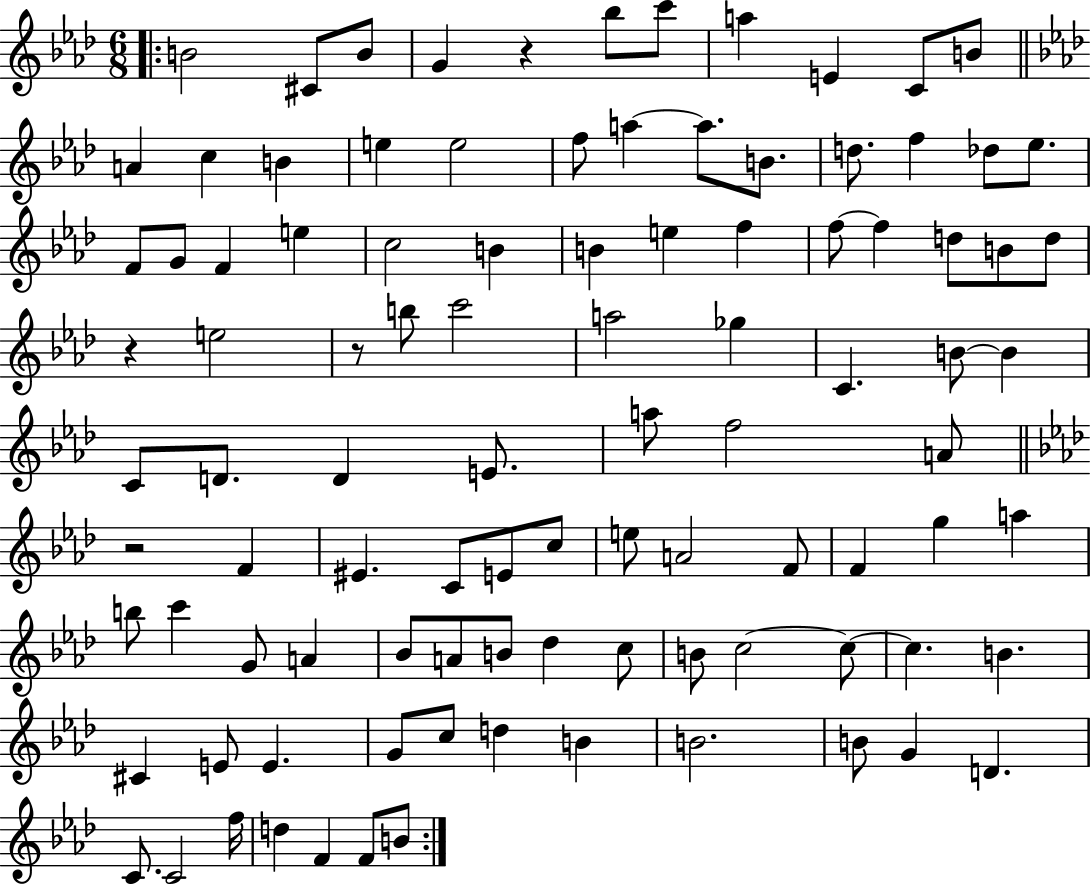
B4/h C#4/e B4/e G4/q R/q Bb5/e C6/e A5/q E4/q C4/e B4/e A4/q C5/q B4/q E5/q E5/h F5/e A5/q A5/e. B4/e. D5/e. F5/q Db5/e Eb5/e. F4/e G4/e F4/q E5/q C5/h B4/q B4/q E5/q F5/q F5/e F5/q D5/e B4/e D5/e R/q E5/h R/e B5/e C6/h A5/h Gb5/q C4/q. B4/e B4/q C4/e D4/e. D4/q E4/e. A5/e F5/h A4/e R/h F4/q E#4/q. C4/e E4/e C5/e E5/e A4/h F4/e F4/q G5/q A5/q B5/e C6/q G4/e A4/q Bb4/e A4/e B4/e Db5/q C5/e B4/e C5/h C5/e C5/q. B4/q. C#4/q E4/e E4/q. G4/e C5/e D5/q B4/q B4/h. B4/e G4/q D4/q. C4/e. C4/h F5/s D5/q F4/q F4/e B4/e